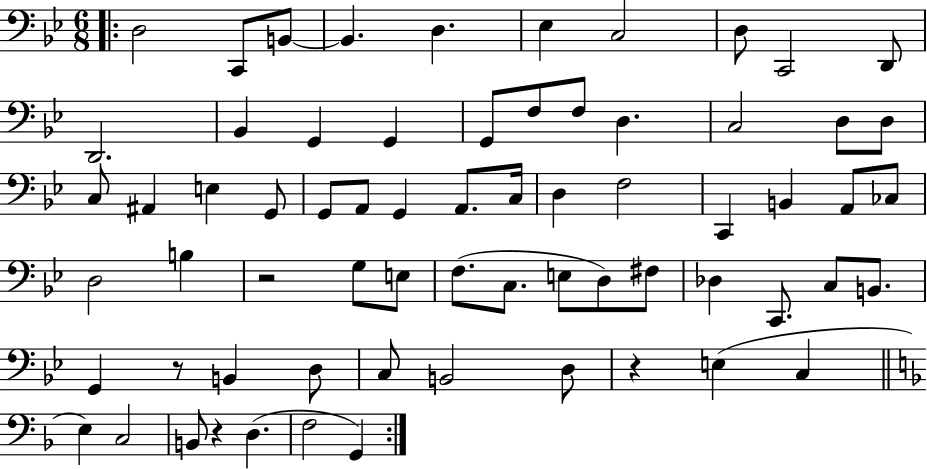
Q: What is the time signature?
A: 6/8